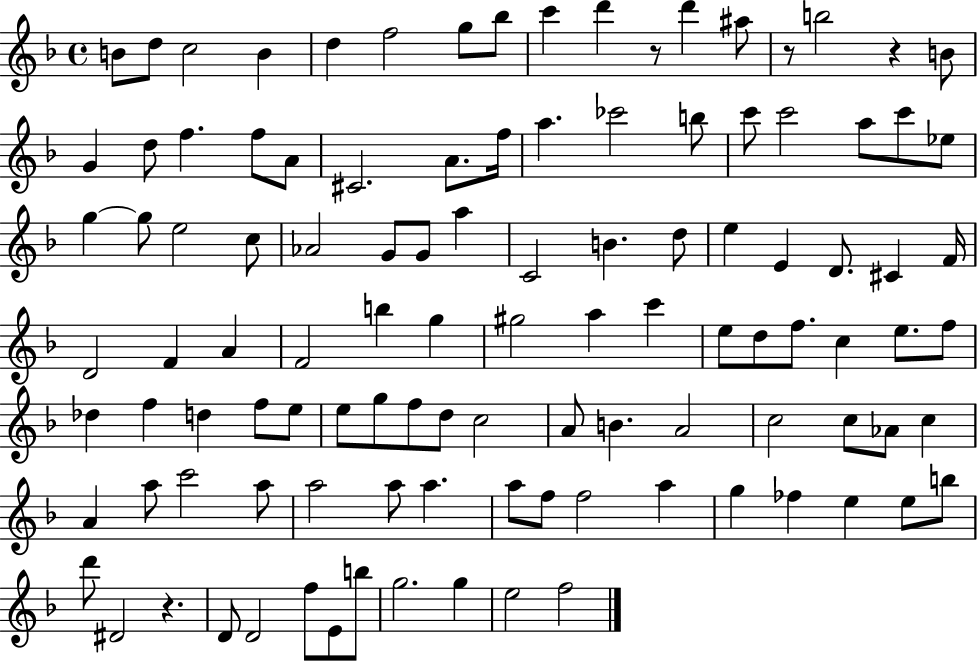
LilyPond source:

{
  \clef treble
  \time 4/4
  \defaultTimeSignature
  \key f \major
  b'8 d''8 c''2 b'4 | d''4 f''2 g''8 bes''8 | c'''4 d'''4 r8 d'''4 ais''8 | r8 b''2 r4 b'8 | \break g'4 d''8 f''4. f''8 a'8 | cis'2. a'8. f''16 | a''4. ces'''2 b''8 | c'''8 c'''2 a''8 c'''8 ees''8 | \break g''4~ g''8 e''2 c''8 | aes'2 g'8 g'8 a''4 | c'2 b'4. d''8 | e''4 e'4 d'8. cis'4 f'16 | \break d'2 f'4 a'4 | f'2 b''4 g''4 | gis''2 a''4 c'''4 | e''8 d''8 f''8. c''4 e''8. f''8 | \break des''4 f''4 d''4 f''8 e''8 | e''8 g''8 f''8 d''8 c''2 | a'8 b'4. a'2 | c''2 c''8 aes'8 c''4 | \break a'4 a''8 c'''2 a''8 | a''2 a''8 a''4. | a''8 f''8 f''2 a''4 | g''4 fes''4 e''4 e''8 b''8 | \break d'''8 dis'2 r4. | d'8 d'2 f''8 e'8 b''8 | g''2. g''4 | e''2 f''2 | \break \bar "|."
}